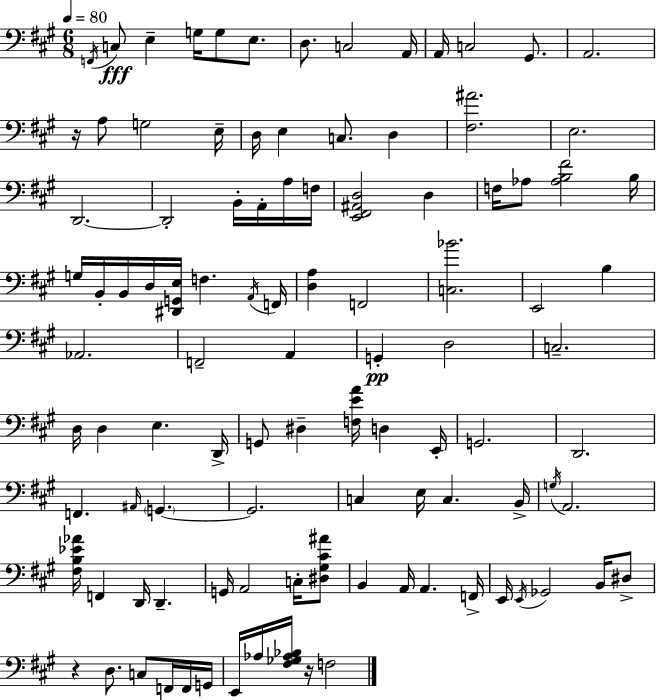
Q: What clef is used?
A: bass